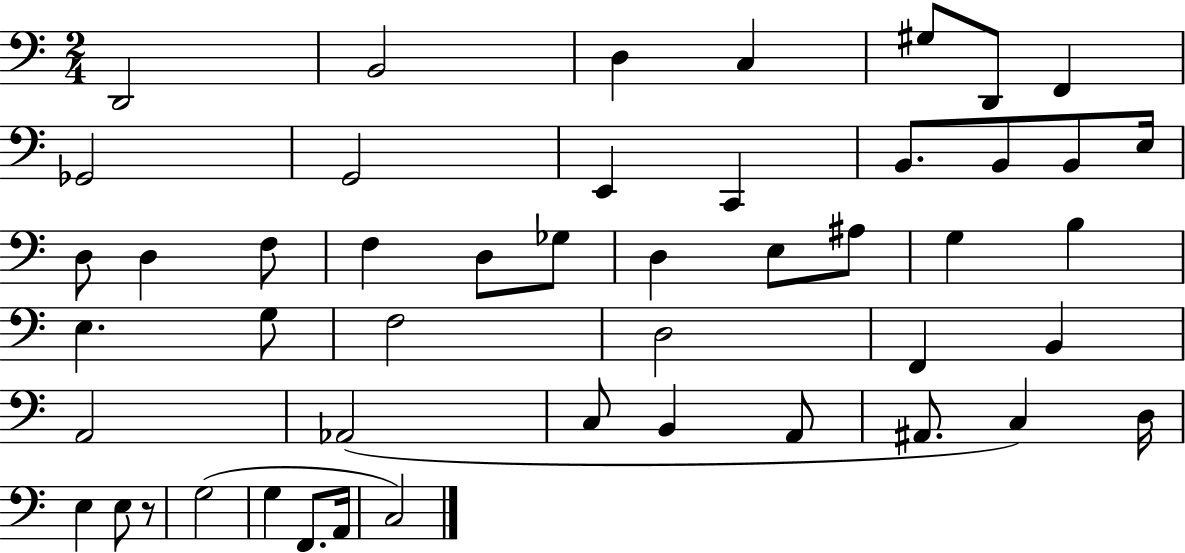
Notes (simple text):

D2/h B2/h D3/q C3/q G#3/e D2/e F2/q Gb2/h G2/h E2/q C2/q B2/e. B2/e B2/e E3/s D3/e D3/q F3/e F3/q D3/e Gb3/e D3/q E3/e A#3/e G3/q B3/q E3/q. G3/e F3/h D3/h F2/q B2/q A2/h Ab2/h C3/e B2/q A2/e A#2/e. C3/q D3/s E3/q E3/e R/e G3/h G3/q F2/e. A2/s C3/h